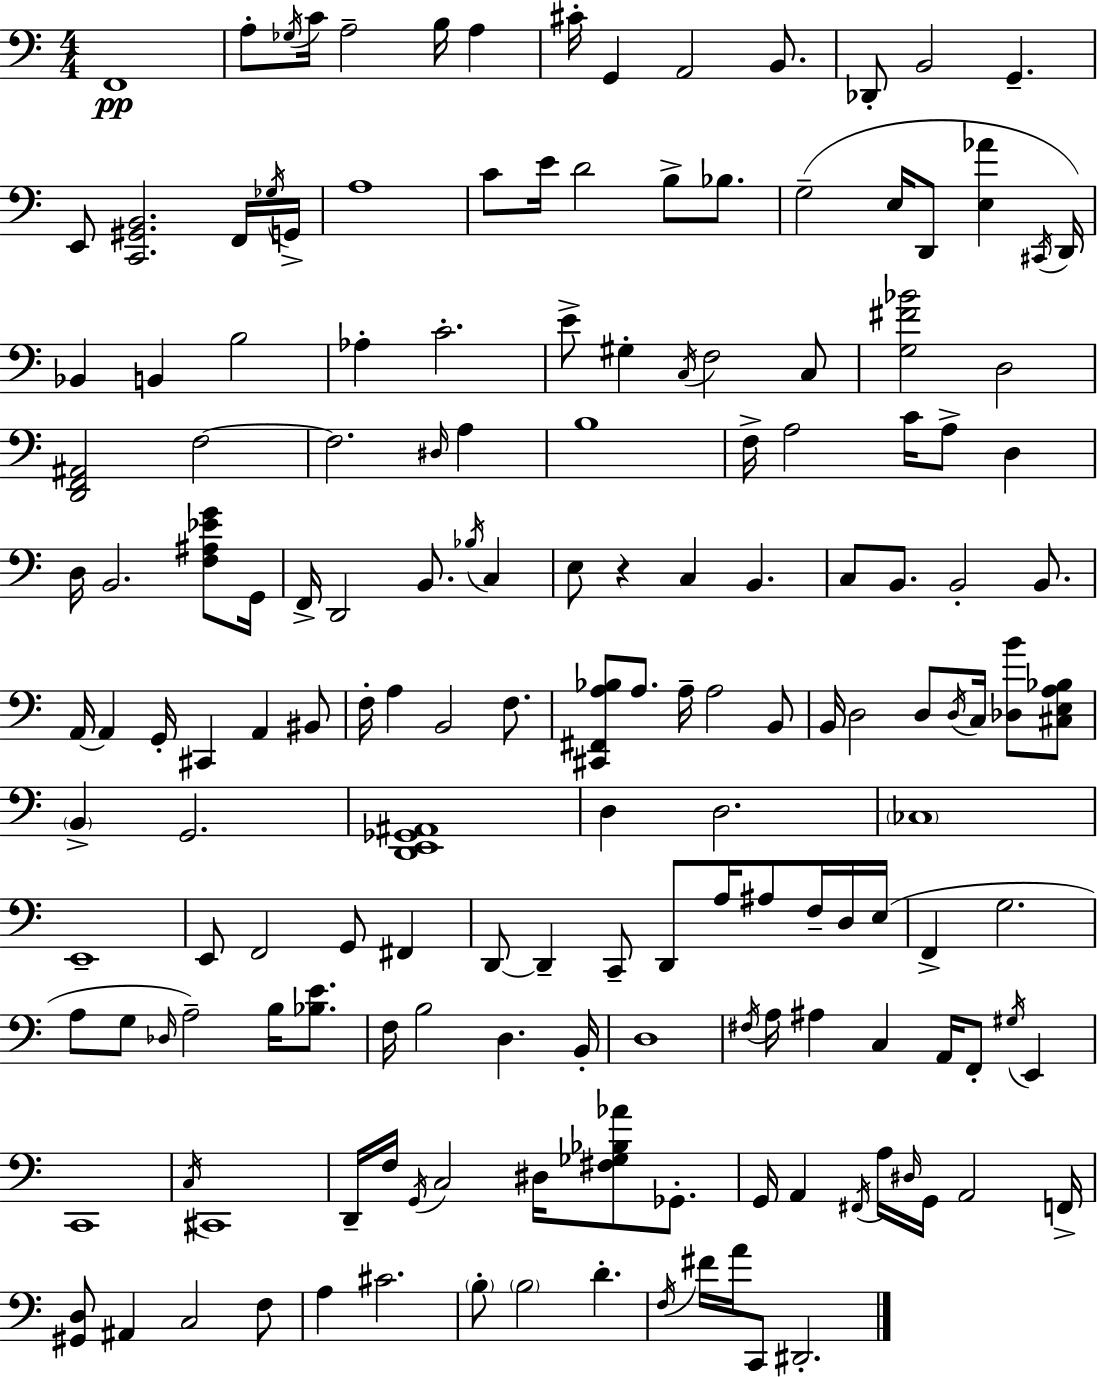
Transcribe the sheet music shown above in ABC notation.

X:1
T:
M:4/4
L:1/8
K:C clef=bass
!pp!F,,8 | .A, {/_G,/2} C/2 !tenuto!A,4 B,/2 A,2 | .^C/2 G,,2 A,,4 B,,3/2 | ._D,, B,,4 !tenuto!G,,3 |
E,, [C,,^G,,B,,]6 F,,/2 {/_G,/2} !accent!=G,,/2 | A,8 | C E/2 D4 !accent!B, _B,3/2 | (!tenuto!G,4 E,/2 D,, [E,_A]2 {/^C,,/2} D,,/2) |
_B,,2 =B,,2 =B,4 | ._A,2 .C6 | !accent!E .^G,2 {/C,/2} F,4 C, | [G,^F_B]4 D,4 |
[D,,F,,^A,,]4 F,4- | F,6 {^D,/2} A,2 | B,8 | !accent!F,/2 A,4 C/2 !accent!A, D,2 |
D,/2 B,,6 [F,^A,_EG] G,,/2 | !accent!F,,/2 D,,4 B,,3/2 {/_B,/2} C,2 | E, z2 C,2 B,,3 | C, B,,3/2 .B,,4 B,,3/2 |
A,,/2- A,,2 .G,,/2 ^C,,2 A,,2 ^B,, | .F,/2 A,2 B,,4 F,3/2 | [^C,,^F,,A,_B,] A,3/2 !tenuto!A,/2 A,4 =B,, | B,,/2 D,4 D, {/D,/2} C,/2 [_D,B] [^C,E,A,_B,] |
!accent!B,,2 G,,6 | [D,,E,,_G,,^A,,]8 | D,2 D,6 | _C,8 |
!tenuto!E,,8 | E,, F,,4 G,, ^F,,2 | D,,- !tenuto!D,,2 !tenuto!C,, D,, A,/2 ^A, !tenuto!F,/2 D,/2 (E,/2 | !accent!F,,2 G,6 |
A, G, {_D,/2} !tenuto!A,4) B,/2 [_B,E]3/2 | F,/2 B,4 D,3 .B,,/2 | D,8 | {/^F,/2} A,/2 ^A,2 C,2 =A,,/2 .=F,, {/^G,/2} E,,2 |
C,,8 | {/C,/2} ^C,,8 | !tenuto!D,,/2 F,/2 {/G,,/2} C,4 ^D,/2 [^F,_G,_B,_A] ._G,,3/2 | G,,/2 A,,2 {/^F,,/2} A,/2 {^D,/2} G,,/2 A,,4 !accent!=F,,/2 |
[^G,,D,] ^A,,2 C,4 F, | A,2 ^C6 | .B, B,4 .D3 | {/F,/2} ^F/2 A/2 C,, .^D,,6 |]